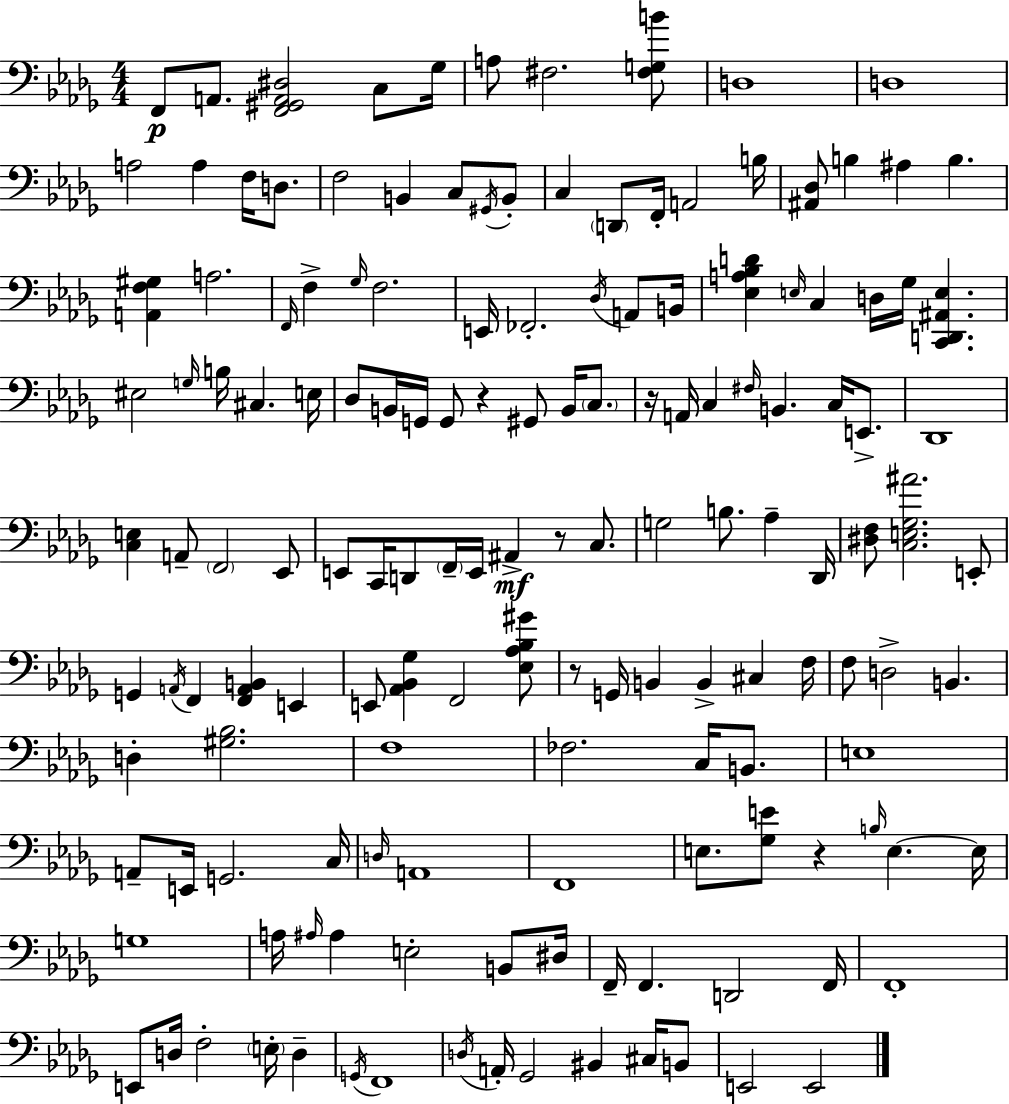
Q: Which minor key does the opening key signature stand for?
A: Bb minor